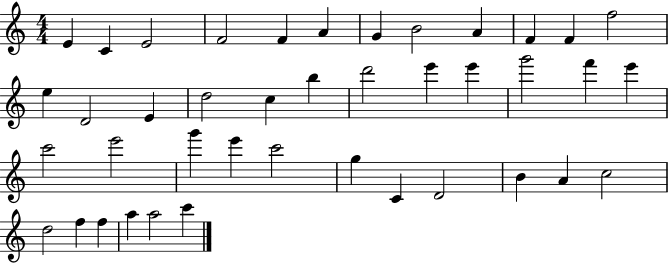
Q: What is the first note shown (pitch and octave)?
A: E4